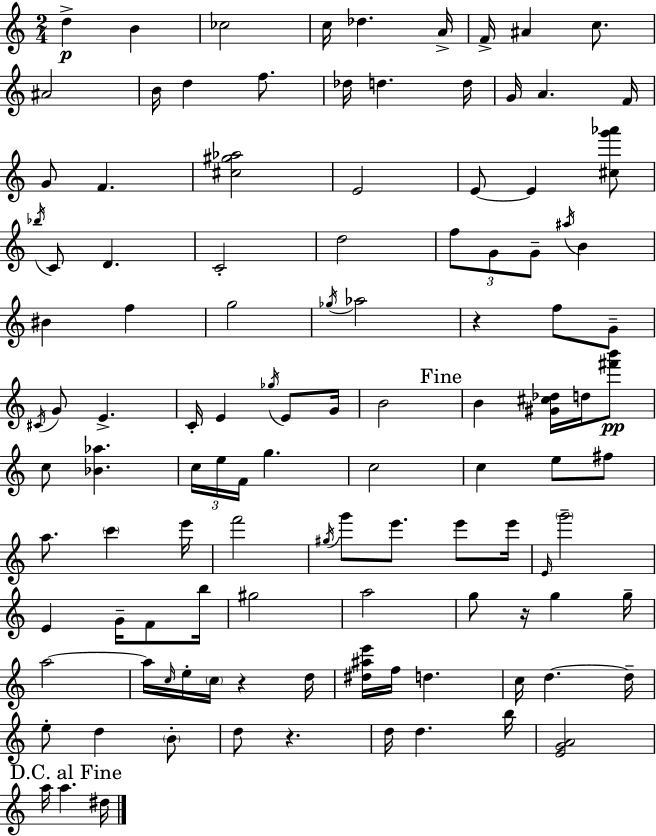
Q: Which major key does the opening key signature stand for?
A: C major